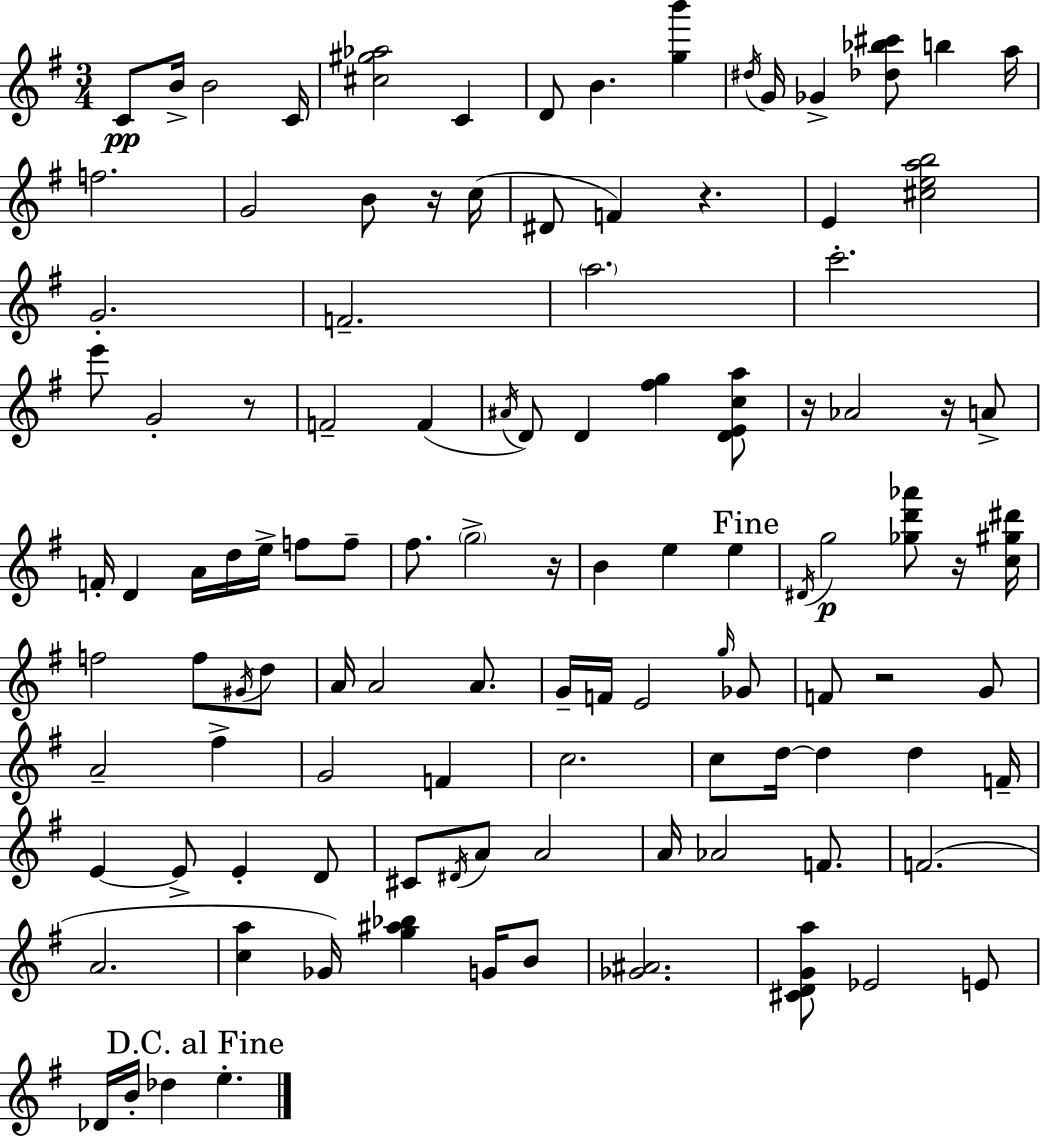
X:1
T:
M:3/4
L:1/8
K:Em
!pp!C !accent!B/2 B4 C/2 | [^c^g_a]4 =C2 | D B3 [gb']2 | {/^d/2} G/2 !accent!_G2 [_d_b^c'] =b2 a/2 |
=f6 | G4 B z/2 (c/2 | ^D =F2) z3 | E2 [^ceab]4 |
.G6 | !tenuto!=F6 | a6 | .c'6 |
e' .G4 z | !tenuto!=F4 (=F2 | {/^A/2} D) D2 [fg]2 [DEc=a] | z/2 _A4 z/2 !accent!=A |
.=F/2 D2 A/2 d/2 !accent!e/2 =f !tenuto!=f | f3/2 !accent!g4 z/2 | B2 e2 e2 "^Fine"| {/^D/2} !p!g4 [_g=d'_a'] z/2 [c^g^d']/2 |
=f4 =f {/^G/2} d | A/2 A4 A3/2 | !tenuto!G/2 =F/2 E4 {g/2} _G | =F z4 G |
!tenuto!A4 !accent!f2 | G4 =F2 | c6 | c d/2- d2 d2 !tenuto!=F/2 |
E2- !accent!E .E2 D | ^C {/^D/2} A A4 | A/2 _A4 =F3/2 | (=F6 |
A6 | [ca]2 _G/2) [=g^a_b]2 =G/2 =B | [_G^A]6 | [^CDGa] _E4 =E |
_D/2 .B/2 _d2 .e3 "^D.C. al Fine"|]